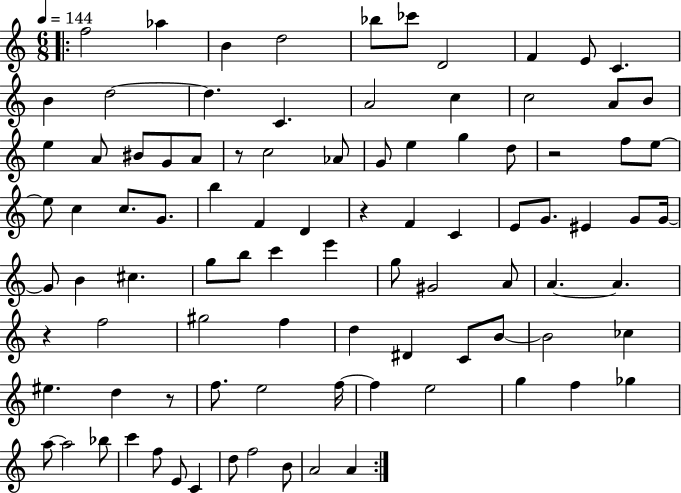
X:1
T:
M:6/8
L:1/8
Q:1/4=144
K:C
|: f4 _a2 | B2 d4 | _b _c' D4 | F2 E C3 |
B2 d4- | d3 C3 | A4 c2 | c4 A B |
e2 A ^B G A | z c4 _A | G e2 g2 d | z4 f e- |
e c2 c3/2 G3/2 | b2 F2 D2 | z2 F2 C2 | E G3/2 ^E2 G G/2- |
G B2 ^c3 | g b c'2 e'2 | g ^G4 A | A3- A3 |
z2 f4 | ^g4 f2 | d2 ^D2 C B- | B4 _c2 |
^e3 d2 z | f3/2 e4 f/2- | f2 e4 | g2 f2 _g2 |
a- a4 _b | c'2 f E C2 | d f4 B | A4 A2 :|